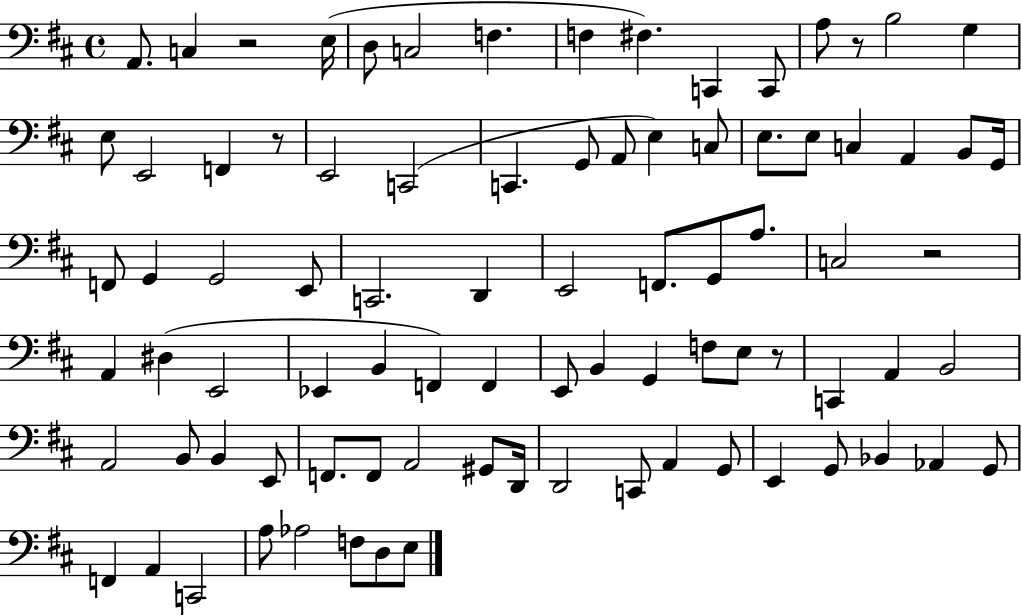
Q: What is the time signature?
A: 4/4